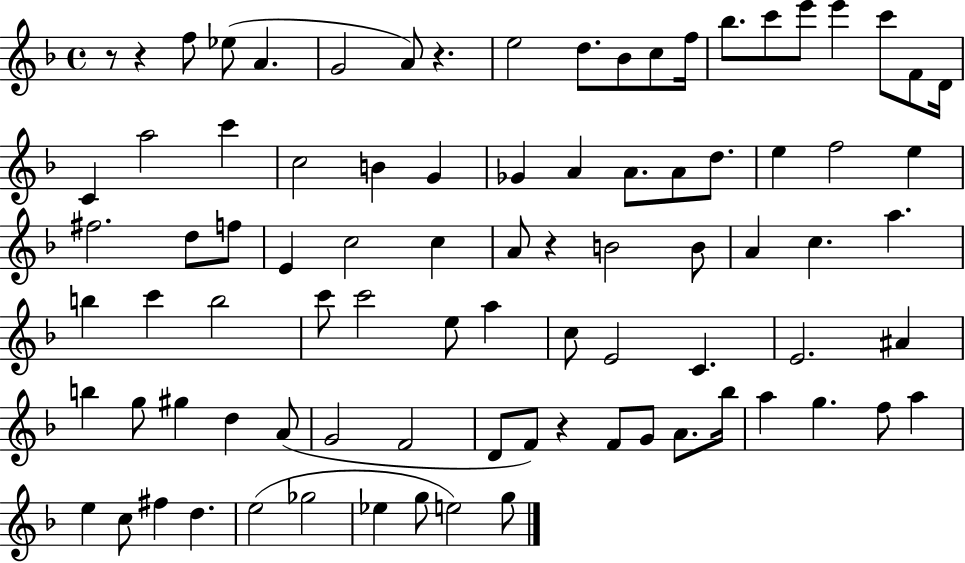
X:1
T:
M:C
L:1/8
K:F
z z2 f (_e A3 | G4 A) z3 | e4 d3/2 B c f/2 | b3/2 c' e' e'2 c' F D/2 |
C2 a4 c'2 | c4 =B2 G2 | _G2 A2 A3/2 A d3/2 | e2 f4 e2 |
^f6 d =f | E2 c4 c2 | A z2 =B4 =B | A2 c3 a3 |
=b2 c'2 =b4 | c' c'4 e a2 | c E4 C3 | E6 ^A2 |
=b2 g ^g2 d2 (A | G4 F4 | D F) z2 F G A3/2 b/2 | a2 g3 f a2 |
e2 c ^f2 d3 | (e4 _g4 | _e2 g =e4) g |]